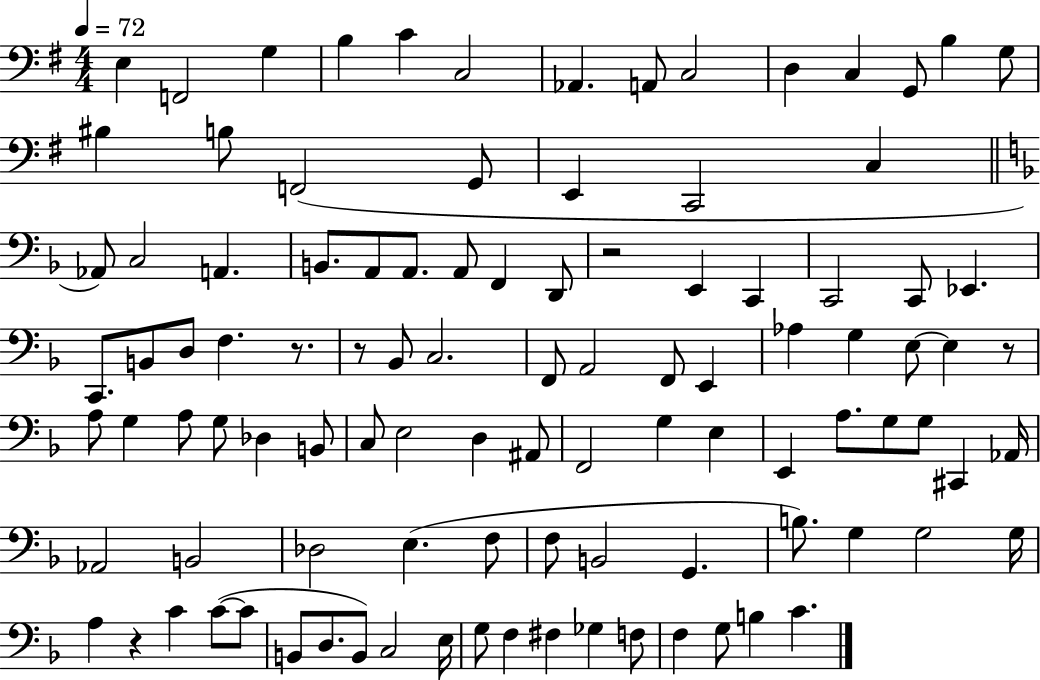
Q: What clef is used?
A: bass